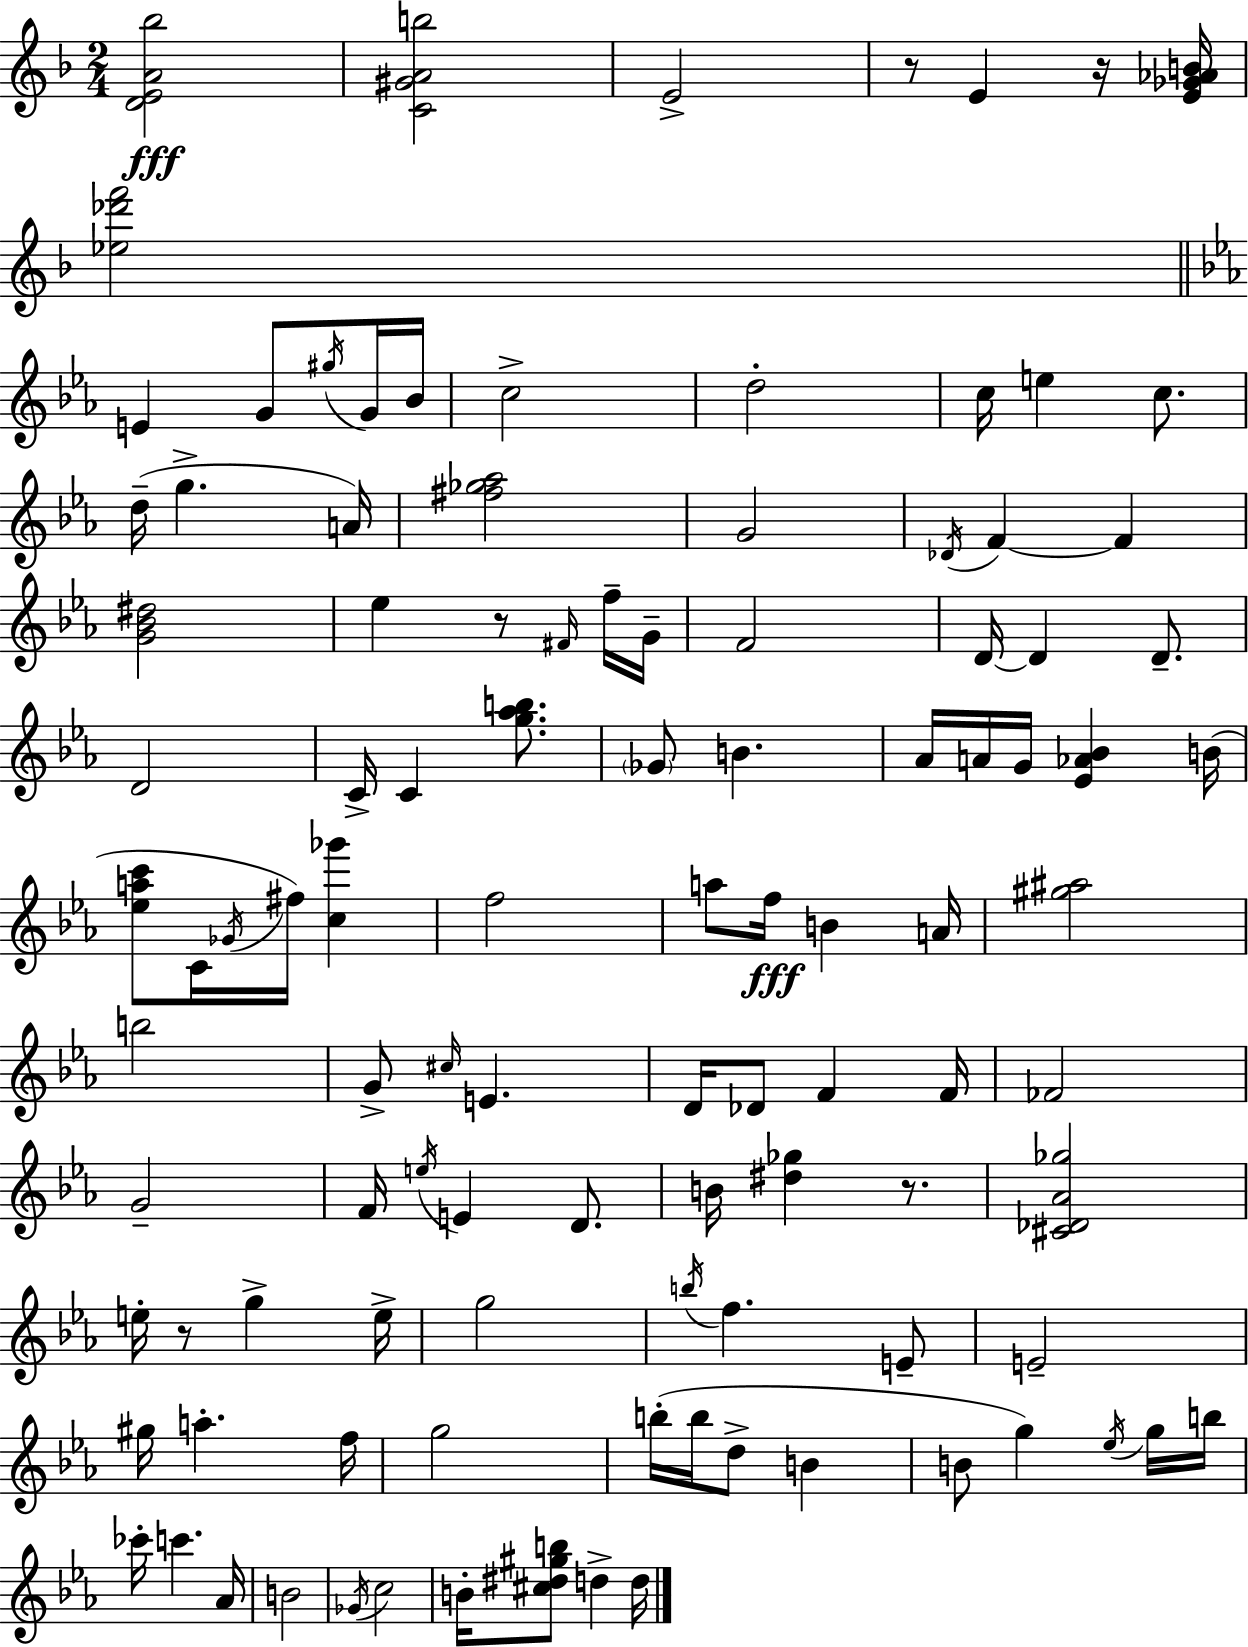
X:1
T:
M:2/4
L:1/8
K:F
!fff![DEAb]4 | [C^GA=b]4 | !accent!E4 | z E2 z/2 [E_G_A=B]/2 |
[_e_d'f']4 ||
K:Eb
=E2 G {/^g/2} =G/2 B/2 | !accent!c4 | .d4 | c/2 =e2 c3/2 |
(!tenuto!d/2 !accent!g3 =A/2) | [^f_ga]4 | G4 | {/_D/2} F2- F2 |
[GB^d]4 | e2 z {^F/2} !tenuto!=f/2 !tenuto!G/2 | F4 | D/2- D2 !tenuto!D3/2 |
D4 | !accent!C/2 C2 [ga=b]3/2 | _G =B3 | A/2 =A/2 G/2 [E_AB]2 (=B/2 |
[e=ac'] C/2 {/_G/2} ^f/2) [c_g']2 | f4 | =a !fff!f/2 =B2 =A/2 | [^g^a]4 |
=b4 | !accent!G {^c/2} =E3 | D/2 _D F2 F/2 | _F4 |
!tenuto!G4 | F/2 {/=e/2} =E2 D3/2 | =B/2 [^d_g]2 z3/2 | [^C_DA_g]4 |
.=e/2 z !accent!g2 !accent!=e/2 | g4 | {/=b/2} f3 !tenuto!=E | !tenuto!=E4 |
^g/2 .=a3 f/2 | g4 | (.=b/2 =b/2 !accent!d =B2 | =B g2) {/e/2} g/2 =b/2 |
._c'/2 =c'3 A/2 | =B4 | {/_G/2} c4 | .=B/2 [^c^d^g=b] !accent!=d2 =d/2 |]